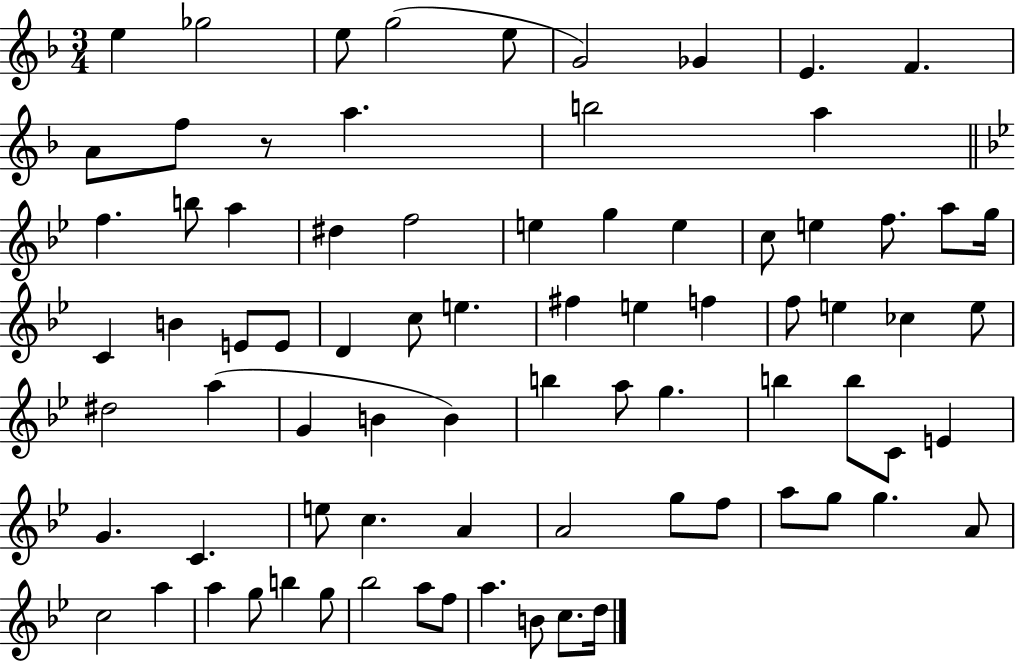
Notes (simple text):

E5/q Gb5/h E5/e G5/h E5/e G4/h Gb4/q E4/q. F4/q. A4/e F5/e R/e A5/q. B5/h A5/q F5/q. B5/e A5/q D#5/q F5/h E5/q G5/q E5/q C5/e E5/q F5/e. A5/e G5/s C4/q B4/q E4/e E4/e D4/q C5/e E5/q. F#5/q E5/q F5/q F5/e E5/q Cb5/q E5/e D#5/h A5/q G4/q B4/q B4/q B5/q A5/e G5/q. B5/q B5/e C4/e E4/q G4/q. C4/q. E5/e C5/q. A4/q A4/h G5/e F5/e A5/e G5/e G5/q. A4/e C5/h A5/q A5/q G5/e B5/q G5/e Bb5/h A5/e F5/e A5/q. B4/e C5/e. D5/s